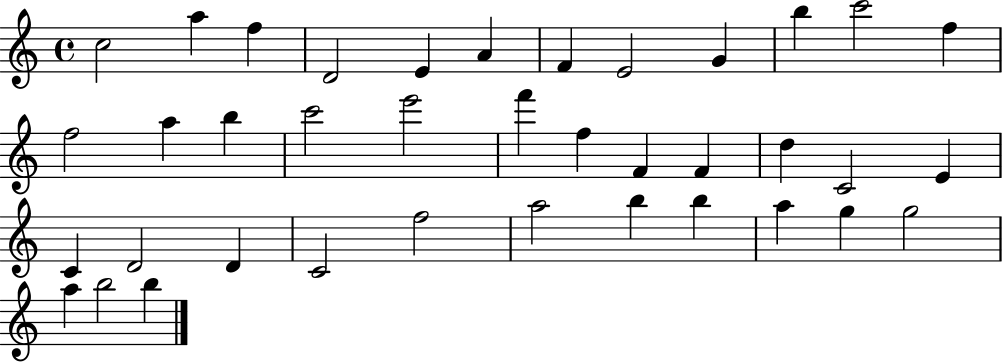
{
  \clef treble
  \time 4/4
  \defaultTimeSignature
  \key c \major
  c''2 a''4 f''4 | d'2 e'4 a'4 | f'4 e'2 g'4 | b''4 c'''2 f''4 | \break f''2 a''4 b''4 | c'''2 e'''2 | f'''4 f''4 f'4 f'4 | d''4 c'2 e'4 | \break c'4 d'2 d'4 | c'2 f''2 | a''2 b''4 b''4 | a''4 g''4 g''2 | \break a''4 b''2 b''4 | \bar "|."
}